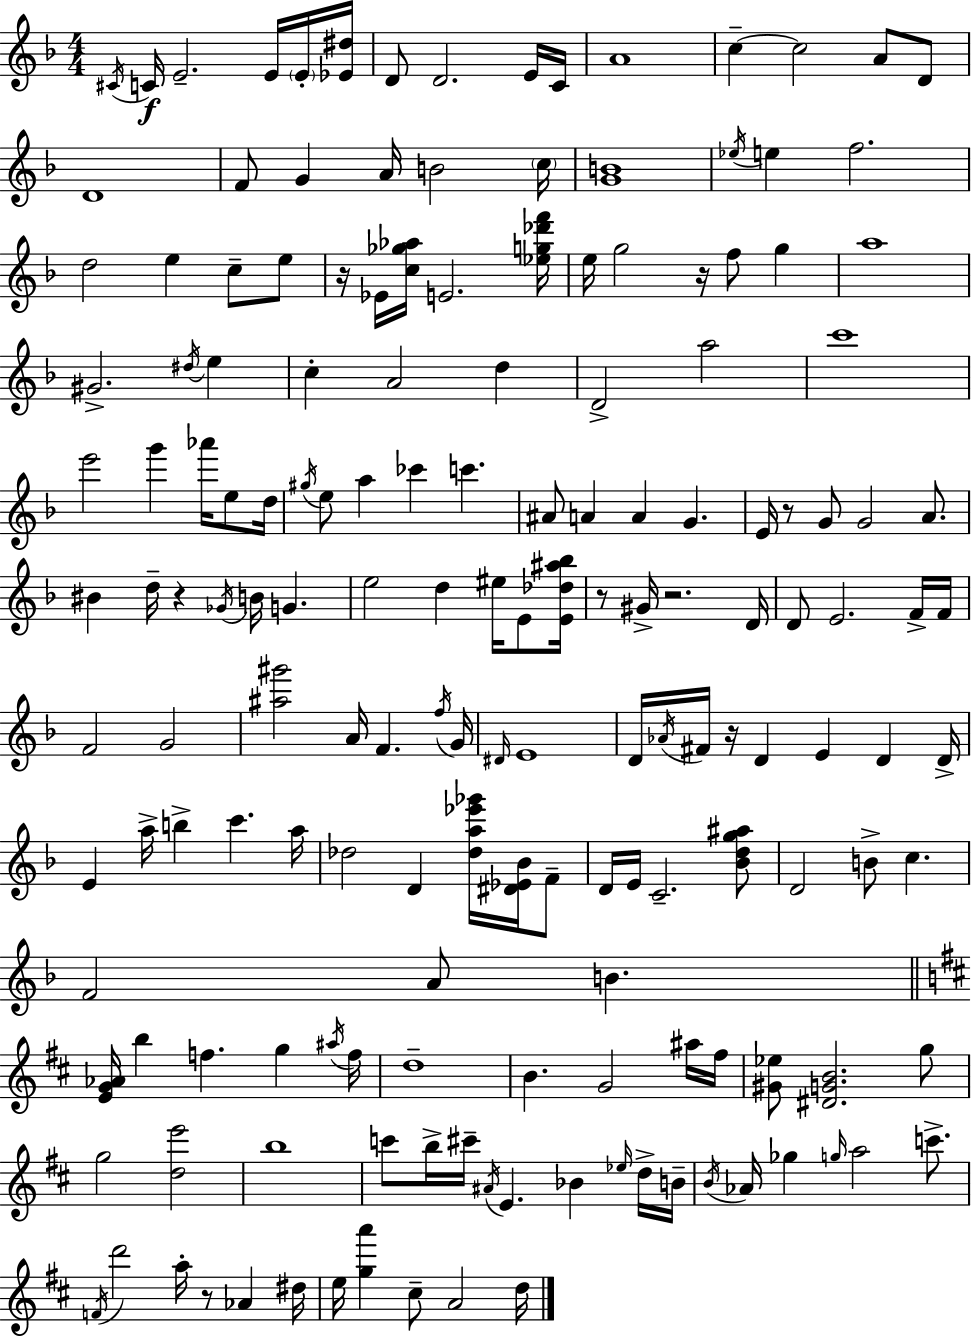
X:1
T:
M:4/4
L:1/8
K:F
{/^C/2} !f!=C/2 !tenuto!E6 E/2 .E/2 [_E^d]/2 | D D6 E/2 C/2 | A8 | !tenuto!c2- c4 A D |
D8 | F G2 A/2 =B4 c/2 | [G=B]8 | {/_e/2} =e2 f6 |
d4 e2 !tenuto!c e | z/2 _E/2 [c_g_a]/2 =E6 [_e=g_d'f']/2 | e/2 g4 z/2 f g2 | a8 |
!accent!^G6 {/^d/2} e2 | .c2 A4 d2 | !accent!D4 a4 | c'8 |
e'4 g'2 _a'/2 e d/2 | {/^g/2} e a2 _c'2 =c'3 | ^A =A2 =A2 G3 | E/2 z G G4 A3/2 |
^B2 !tenuto!d/2 z2 {/_G/2} =B/2 =G3 | e4 d2 ^e/2 =E [=E_d^ab]/2 | z !accent!^G/2 z6 D/2 | D E6 !accent!F/2 F/2 |
F4 G4 | [^a^g']4 =A/2 F3 {/f/2} =G/2 | {^D/2} E8 | D/2 {/_A/2} ^F/2 z/2 D2 E2 D2 !accent!D/2 |
E2 !accent!a/2 !accent!=b2 c'3 a/2 | _d4 =D2 [_da_e'_g']/2 [^D_EB]/2 !tenuto!F | D/2 E/2 !tenuto!C6 [Bdg^a] | D4 !accent!=B c3 |
F4 A =B3 ||
K:Bm
[EG_A]/2 b2 =f3 g2 {/^a/2} =f/2 | !tenuto!d8 | B3 G4 ^a/2 f/2 | [^G_e] [^D=GB]6 =g |
g4 [de']4 | b8 | =c' !accent!b/2 !tenuto!^c'/2 {/^A/2} E3 _B2 {_e/2} !accent!d/2 !tenuto!=B/2 | {/B/2} _A/2 _g2 {=g/2} =a4 !accent!=c'3/2 |
{/=F/2} d'4 .a/2 z _A2 ^d/2 | e/2 [ga']2 !tenuto!c A4 d/2 |]